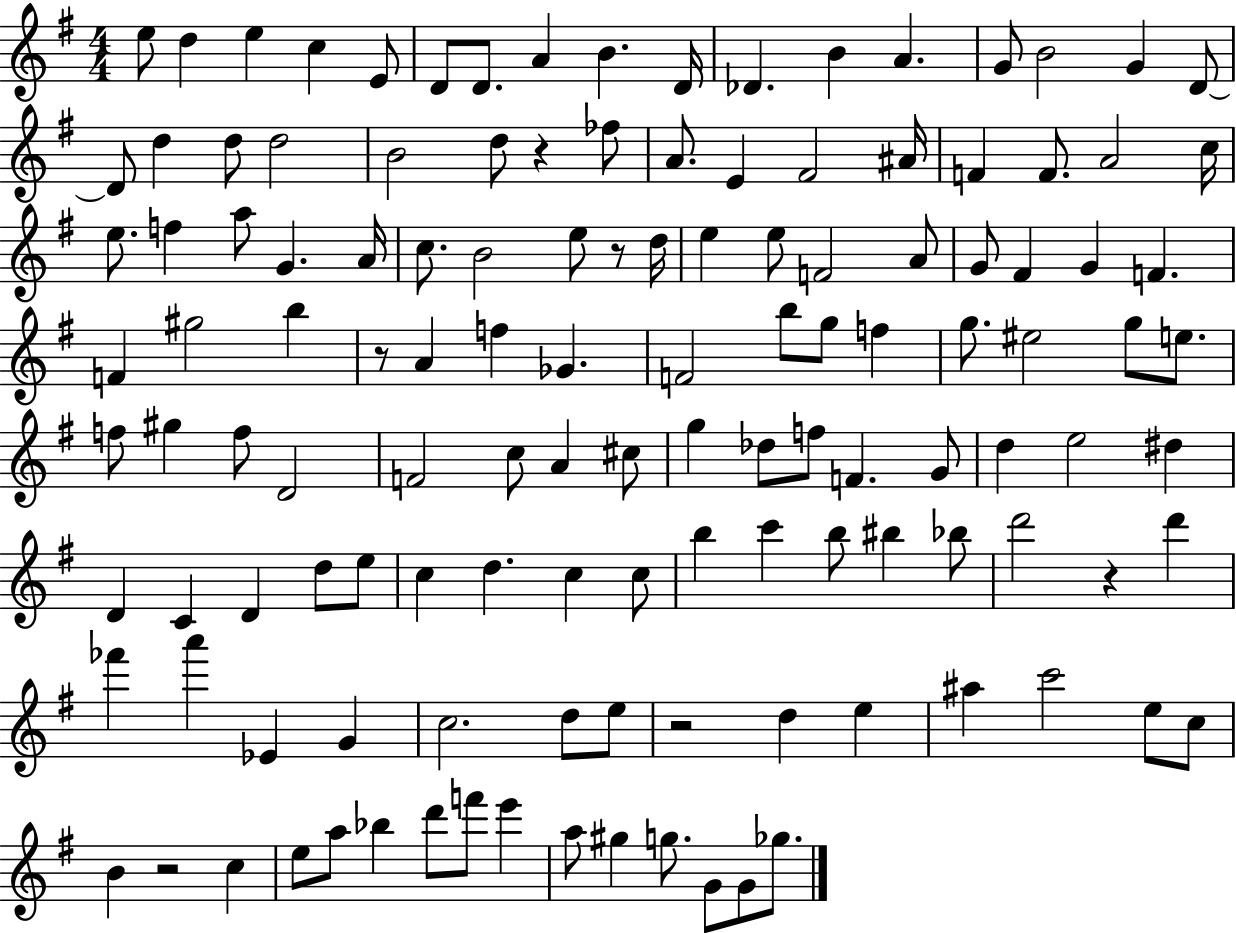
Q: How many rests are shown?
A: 6